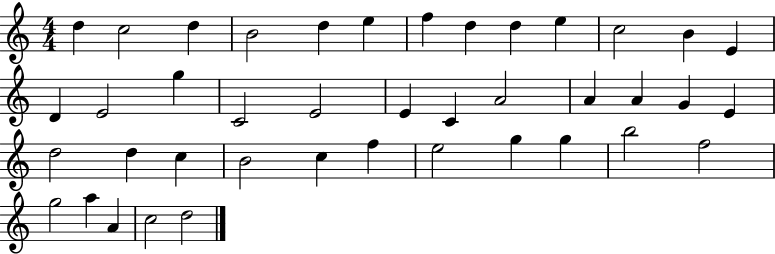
X:1
T:
M:4/4
L:1/8
K:C
d2 c4 d2 | B4 d2 e2 | f2 d2 d2 e2 | c4 B2 E2 |
D2 E4 g2 | C4 E4 | E2 C2 A4 | A2 A2 G2 E2 |
d4 d2 c2 | B4 c2 f2 | e4 g2 g2 | b4 f4 |
g4 a2 A2 | c4 d4 |]